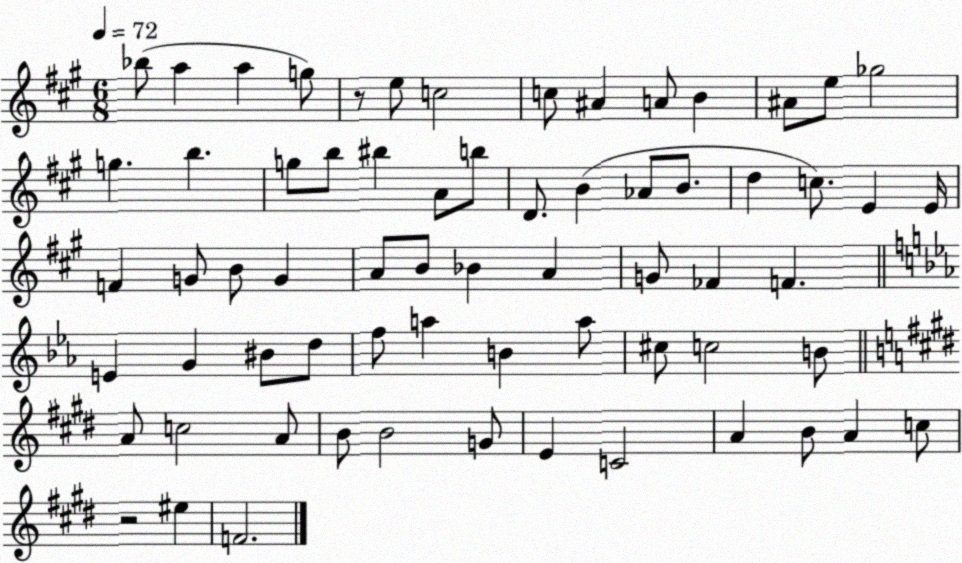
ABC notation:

X:1
T:
M:6/8
L:1/8
Q:1/4=72
K:A
(_b a2 a2 =g) | z e =c4 | =c ^A2 =A B2 | ^A e _g4 |
=g3 b3 | =g b ^b2 A =b | D3/2 (B2 _A B3/2 | d2 =c3/2) E2 E/2 |
=F2 =G B =G2 | A B _B2 A2 | =G _F2 =F3 ||
K:Eb
=E2 G2 ^B d | f =a2 =B2 =a | ^c =c4 =B ||
K:E
A =c4 A | B B4 =G | E2 =C4 | A2 B A2 =c |
z4 ^e2 | =F6 |]